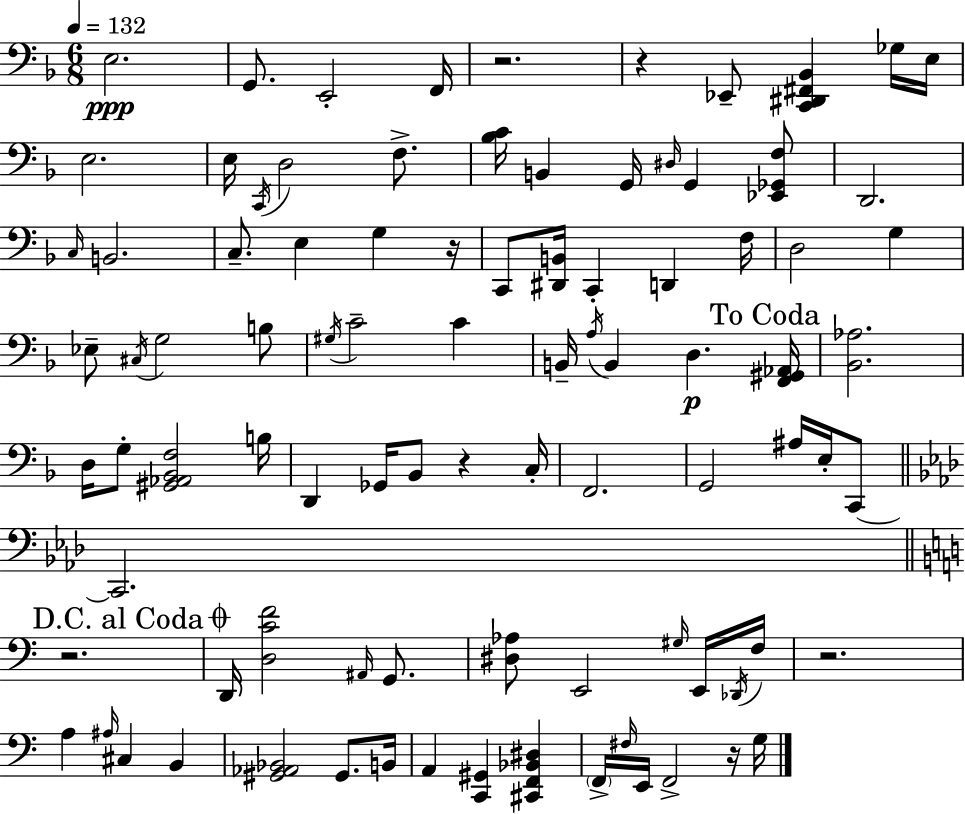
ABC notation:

X:1
T:
M:6/8
L:1/8
Q:1/4=132
K:F clef=bass
!ppp!E,6 | G,,3/2 .E,,4 F,,/2 | z6 | z2 !tenuto!_E,, [C,,^D,,^F,,B,,]2 _G,/2 =E,/2 |
E,6 | E,/2 {/C,,/2} D,4 !accent!F,3/2 | [B,C]/2 =B,,2 G,,/2 {^D,/2} G,,2 [_E,,_G,,F,] | D,,6 |
{C,/2} =B,,6 | !tenuto!C,3/2 E,2 G,2 z/2 | C,, [^D,,=B,,]/2 .C,,2 =D,,2 F,/2 | D,4 G,2 |
!tenuto!_E, {/^C,/2} G,4 =B, | {/^G,/2} !tenuto!C4 C2 | !tenuto!=B,,/2 {/A,/2} =B,,2 !p!D,3 [F,,^G,,_A,,]/2 "^To Coda"| [B,,_A,]6 |
D,/2 .G, [^G,,_A,,B,,F,]4 =B,/2 | D,,2 _G,,/2 B,, z2 .C,/2 | F,,6 | G,,4 ^A,/2 .E,/2 C,,- ||
K:Ab clef=bass
C,,6 ||
K:Am clef=bass
z6 "^D.C. al Coda"| !coda!D,,/2 [D,CF]4 {^A,,/2} G,,3/2 | [^D,_A,] E,,4 {^G,/2} E,,/2 {/_D,,/2} F,/2 | z6 |
A,2 {^A,/2} ^C,2 B,,2 | [^G,,_A,,_B,,]4 ^G,,3/2 =B,,/2 | A,,2 [C,,^G,,]2 [^C,,F,,_B,,^D,]2 | !accent!F,,/2 {^F,/2} E,,/2 !accent!=F,,4 z/2 G,/2 |]